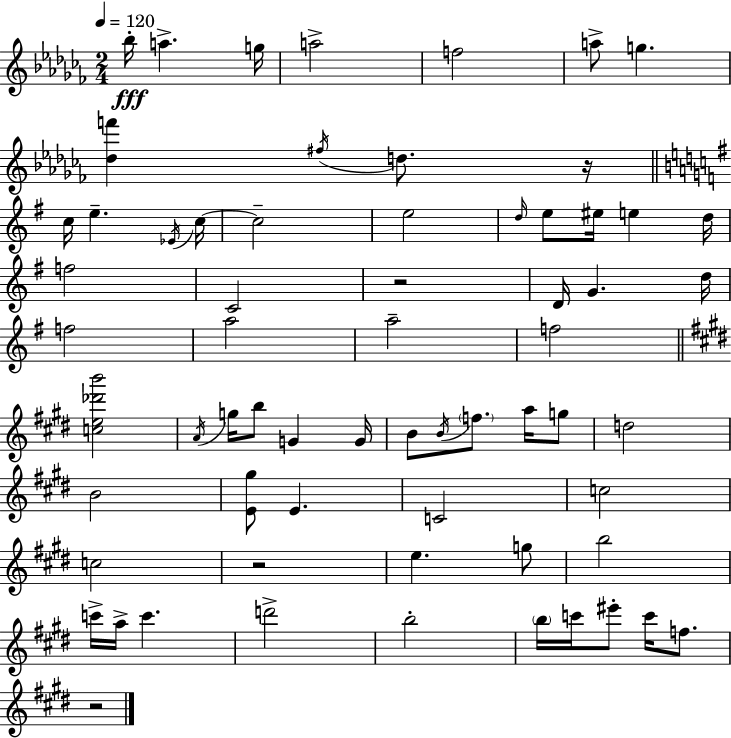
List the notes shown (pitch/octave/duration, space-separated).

Bb5/s A5/q. G5/s A5/h F5/h A5/e G5/q. [Db5,F6]/q {F#5/s} D5/e. R/s C5/s E5/q. {Eb4/s} C5/s C5/h E5/h {D5/s} E5/e E#5/s E5/q D5/s F5/h C4/h R/h D4/s G4/q. D5/s F5/h A5/h A5/h F5/h [C5,E5,Db6,B6]/h {A4/s} G5/s B5/e G4/q G4/s B4/e {B4/s} F5/e. A5/s G5/e D5/h B4/h [E4,G#5]/e E4/q. C4/h C5/h C5/h R/h E5/q. G5/e B5/h C6/s A5/s C6/q. D6/h B5/h B5/s C6/s E#6/e C6/s F5/e. R/h